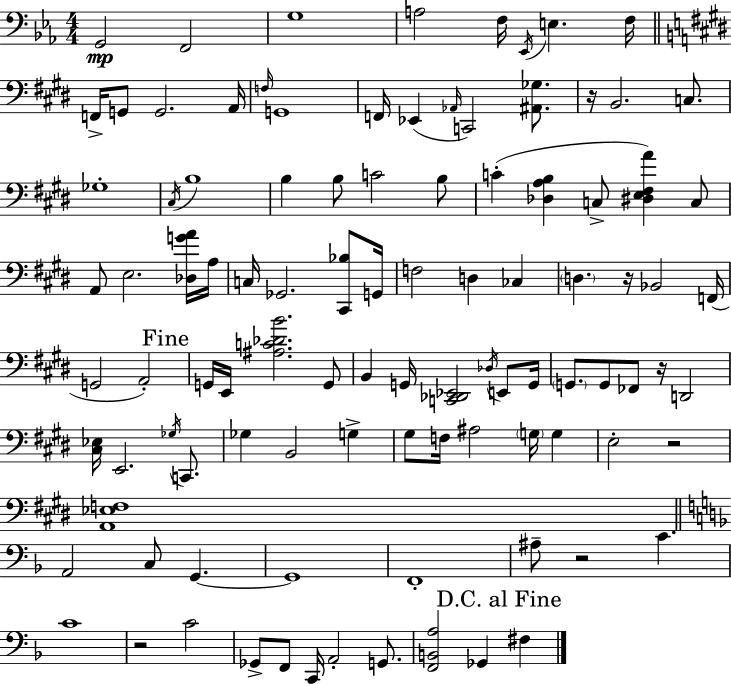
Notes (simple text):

G2/h F2/h G3/w A3/h F3/s {Eb2/s} E3/q. F3/s F2/s G2/e G2/h. A2/s {F3/s} G2/w F2/s Eb2/q {Ab2/s} C2/h [A#2,Gb3]/e. R/s B2/h. C3/e. Gb3/w {C#3/s} B3/w B3/q B3/e C4/h B3/e C4/q [Db3,A3,B3]/q C3/e [D#3,E3,F#3,A4]/q C3/e A2/e E3/h. [Db3,G4,A4]/s A3/s C3/s Gb2/h. [C#2,Bb3]/e G2/s F3/h D3/q Cb3/q D3/q. R/s Bb2/h F2/s G2/h A2/h G2/s E2/s [A#3,C4,Db4,B4]/h. G2/e B2/q G2/s [C2,Db2,Eb2]/h {Db3/s} E2/e G2/s G2/e. G2/e Fb2/e R/s D2/h [C#3,Eb3]/s E2/h. {Gb3/s} C2/e. Gb3/q B2/h G3/q G#3/e F3/s A#3/h G3/s G3/q E3/h R/h [A2,Eb3,F3]/w A2/h C3/e G2/q. G2/w F2/w A#3/e R/h C4/q. C4/w R/h C4/h Gb2/e F2/e C2/s A2/h G2/e. [F2,B2,A3]/h Gb2/q F#3/q